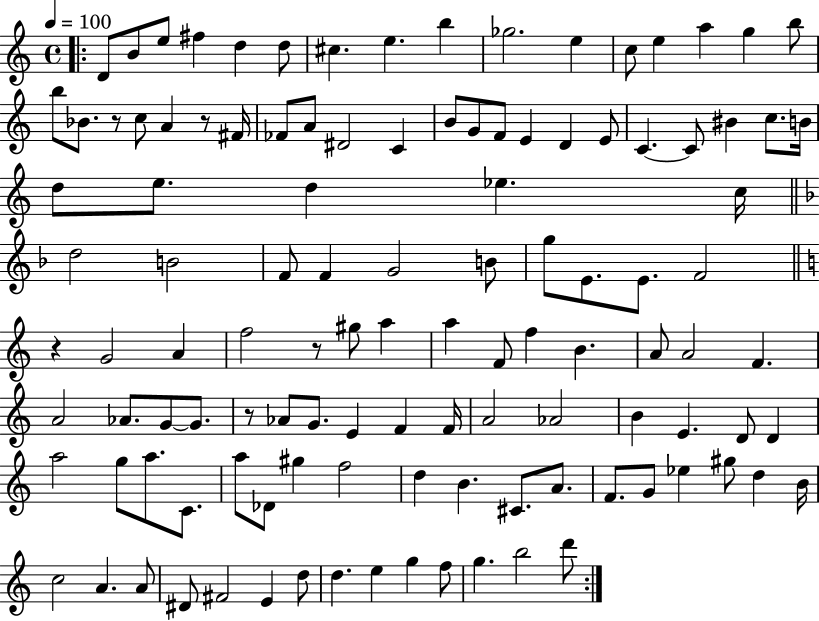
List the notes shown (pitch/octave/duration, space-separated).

D4/e B4/e E5/e F#5/q D5/q D5/e C#5/q. E5/q. B5/q Gb5/h. E5/q C5/e E5/q A5/q G5/q B5/e B5/e Bb4/e. R/e C5/e A4/q R/e F#4/s Fb4/e A4/e D#4/h C4/q B4/e G4/e F4/e E4/q D4/q E4/e C4/q. C4/e B#4/q C5/e. B4/s D5/e E5/e. D5/q Eb5/q. C5/s D5/h B4/h F4/e F4/q G4/h B4/e G5/e E4/e. E4/e. F4/h R/q G4/h A4/q F5/h R/e G#5/e A5/q A5/q F4/e F5/q B4/q. A4/e A4/h F4/q. A4/h Ab4/e. G4/e G4/e. R/e Ab4/e G4/e. E4/q F4/q F4/s A4/h Ab4/h B4/q E4/q. D4/e D4/q A5/h G5/e A5/e. C4/e. A5/e Db4/e G#5/q F5/h D5/q B4/q. C#4/e. A4/e. F4/e. G4/e Eb5/q G#5/e D5/q B4/s C5/h A4/q. A4/e D#4/e F#4/h E4/q D5/e D5/q. E5/q G5/q F5/e G5/q. B5/h D6/e